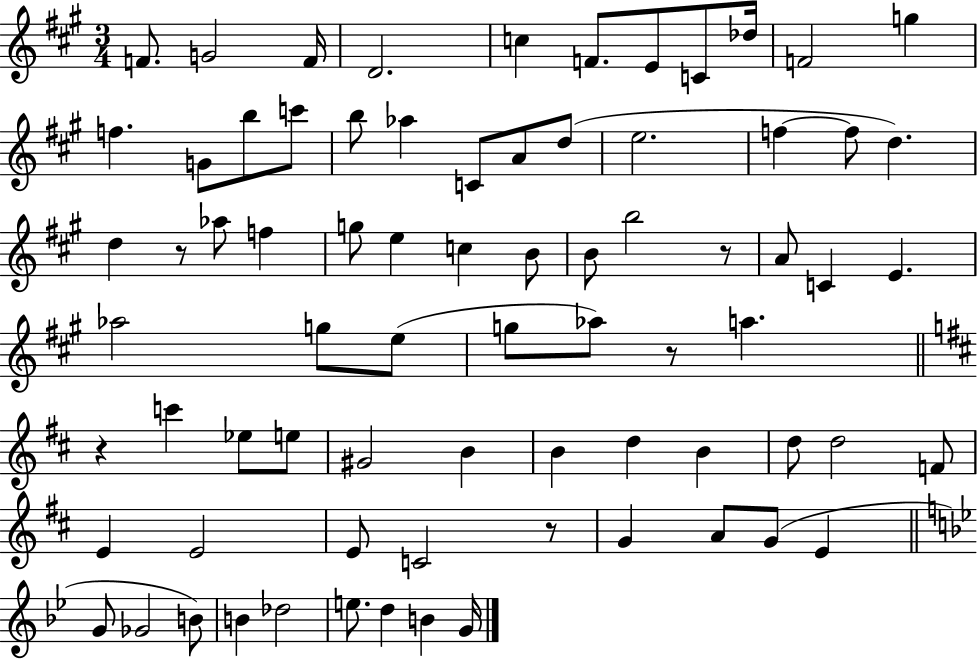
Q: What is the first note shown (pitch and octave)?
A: F4